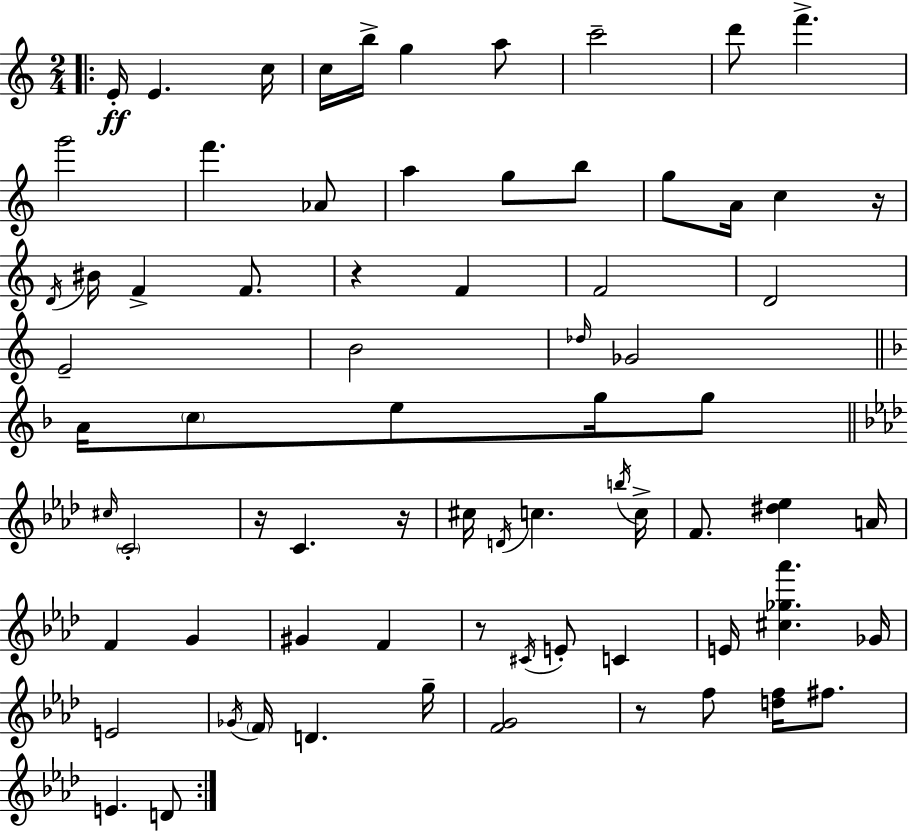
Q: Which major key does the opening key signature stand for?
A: C major